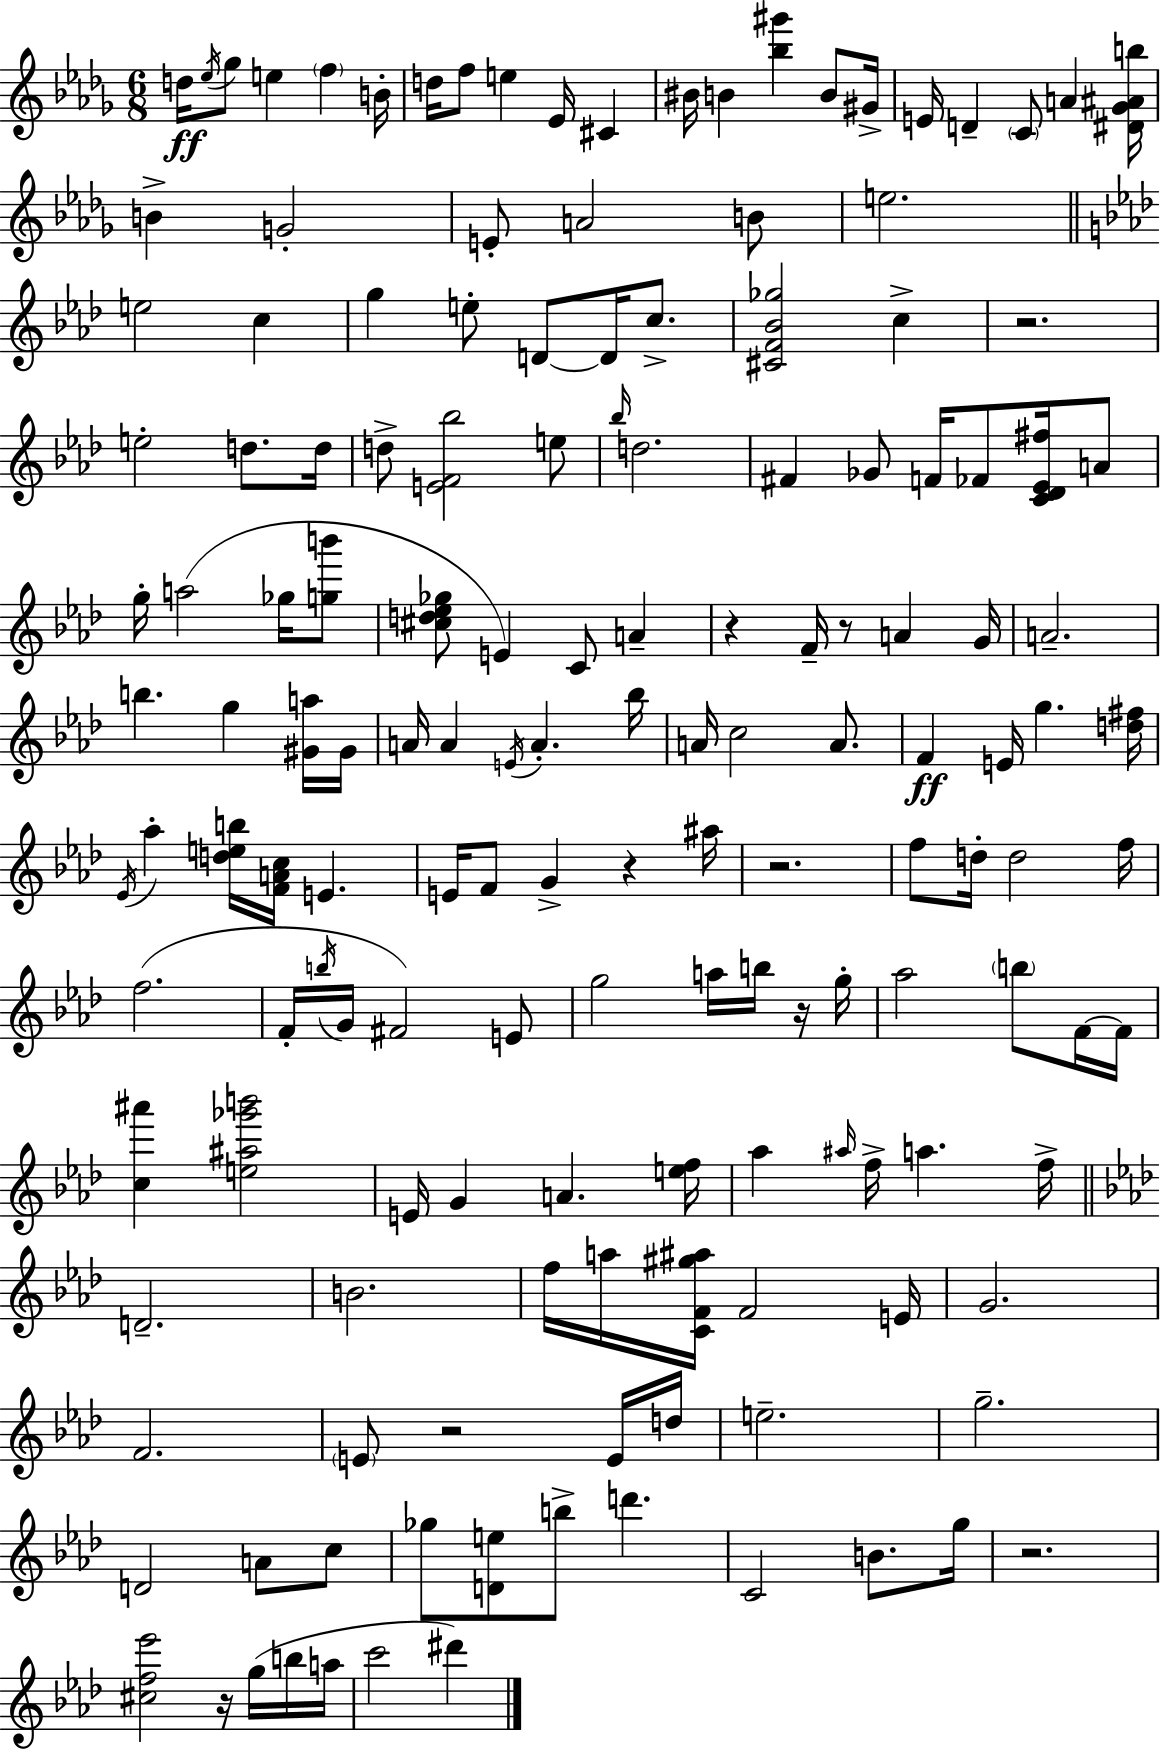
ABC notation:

X:1
T:
M:6/8
L:1/8
K:Bbm
!ff!=d/2 {/e/2} g =e2 f2 .=B/2 | =d/2 f =e2 _E/2 ^C2 | ^B/2 =B2 [_b^g']2 =B !accent!^G/2 | =E/2 !tenuto!=D2 C =A2 [^DG^A=b]/2 |
!accent!=B2 .=G4 | .=E =A4 =B | =e6 ||
K:Ab
=e4 c2 | g2 .=e =D- =D/2 !accent!c3/2 | [^CFB_g]4 !accent!=c2 | z6 |
.=e4 =d3/2 =d/2 | !accent!=d [=EFb]4 =e | {b/2} =d6 | ^F2 _G =F/2 _F [CDE^f]/2 =A |
.g/2 (=a4 _g/2 [=g=b'] | [^c=de_g] =E2) =C !tenuto!=A2 | z2 !tenuto!F/2 z =A2 G/2 | !tenuto!=A6 |
=b3 g2 [^G=a]/2 ^G/2 | =A/2 =A2 {/=E/2} .=A3 b/2 | =A/2 c4 =A3/2 | !ff!F2 =E/2 g3 [=d^f]/2 |
{/E/2} .a2 [=d=e=b]/2 [F=Ac]/2 =E3 | =E/2 F !accent!G2 z2 ^a/2 | z6 | f .=d/2 =d4 f/2 |
(f6 | .F/2 {/=b/2} G/2 ^F4) =E | g4 =a/2 =b/2 z/2 .g/2 | a4 =b F/2- F/2 |
[c^a']2 [=e^a_g'=b']4 | =E/2 G2 =A3 [=ef]/2 | a2 {^a/2} !accent!f/2 =a3 !accent!f/2 ||
K:Ab
!tenuto!=D6 | =B6 | f/2 =a/2 [CF^g^a]/2 F4 =E/2 | G6 |
F6 | =E z4 =E/2 =d/2 | !tenuto!=e6 | !tenuto!g6 |
=D4 =A c | _g [=D=e] !accent!=b =d'3 | C4 =B3/2 g/2 | z6 |
[^cfe']4 z/2 (g/2 =b/2 =a/2 | c'4 ^d'2) |]